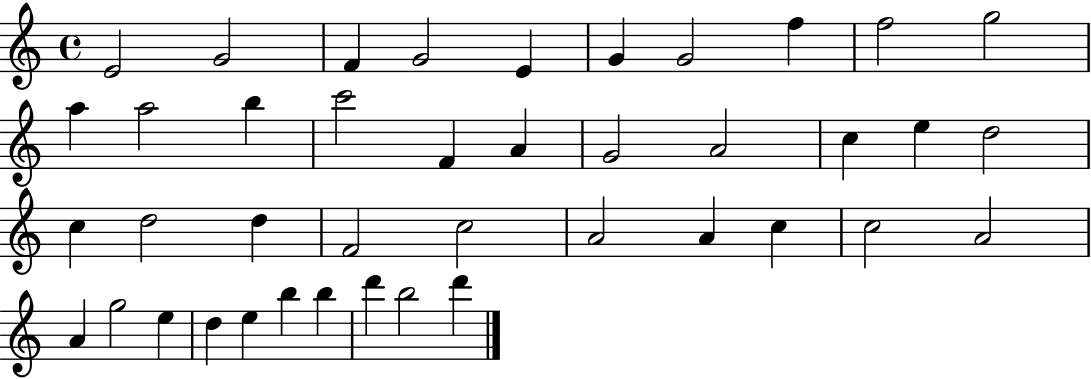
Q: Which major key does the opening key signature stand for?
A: C major